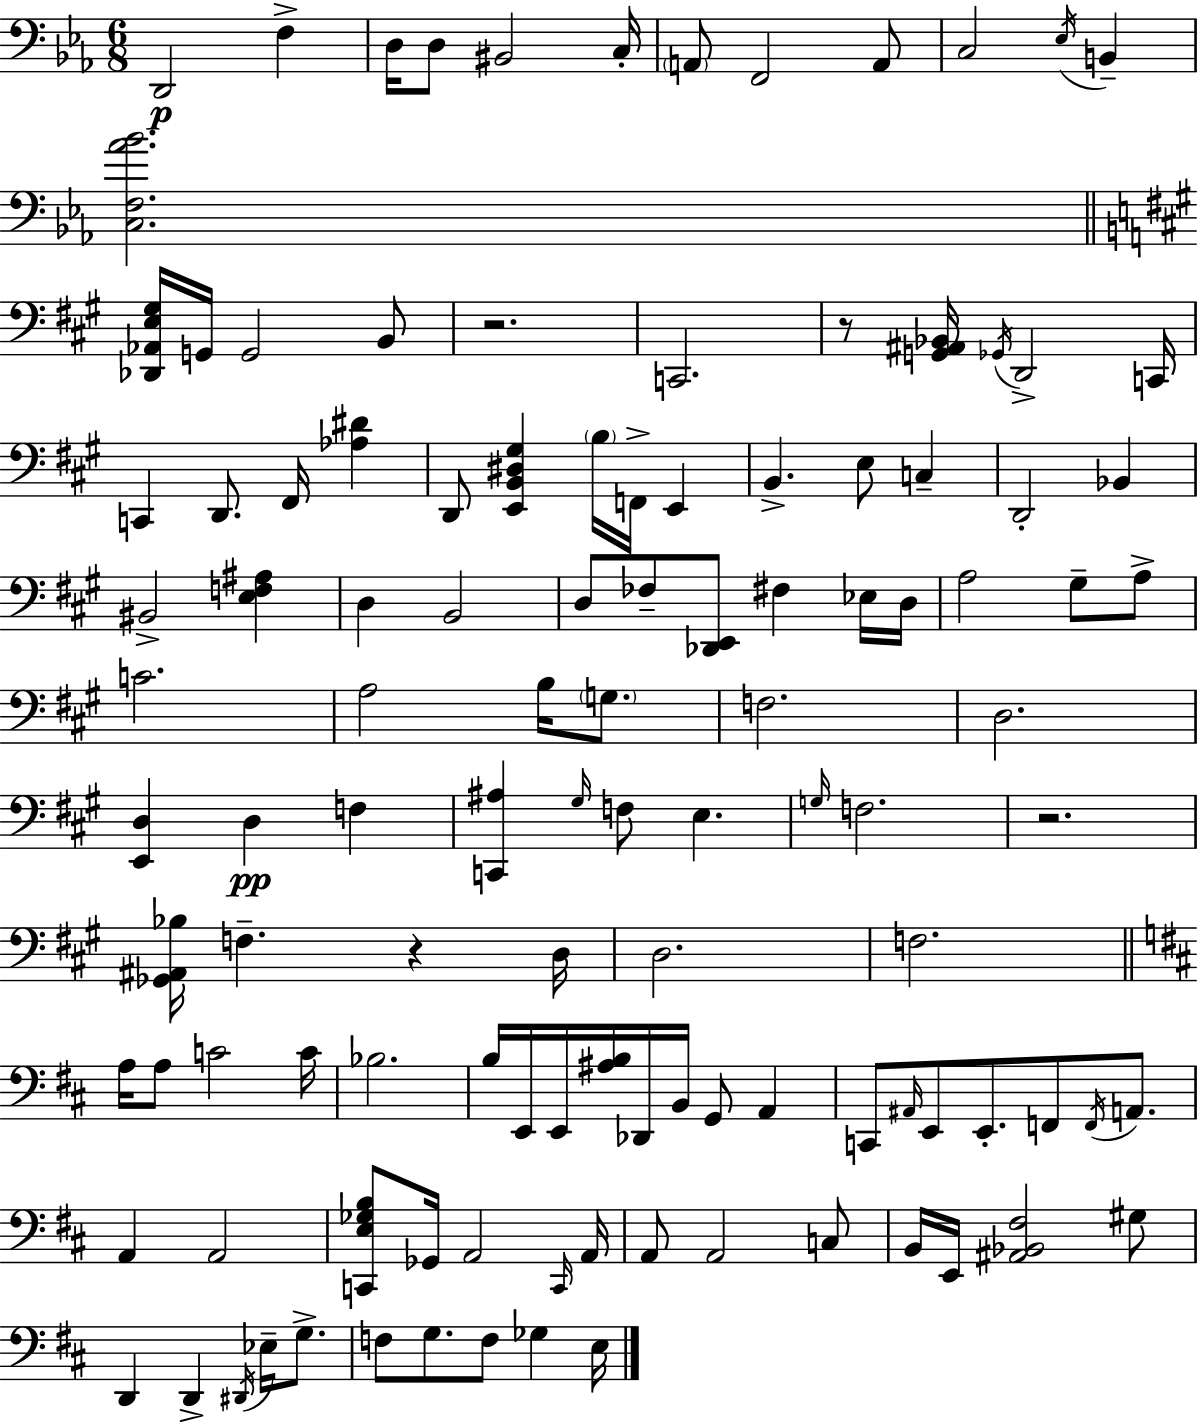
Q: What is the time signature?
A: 6/8